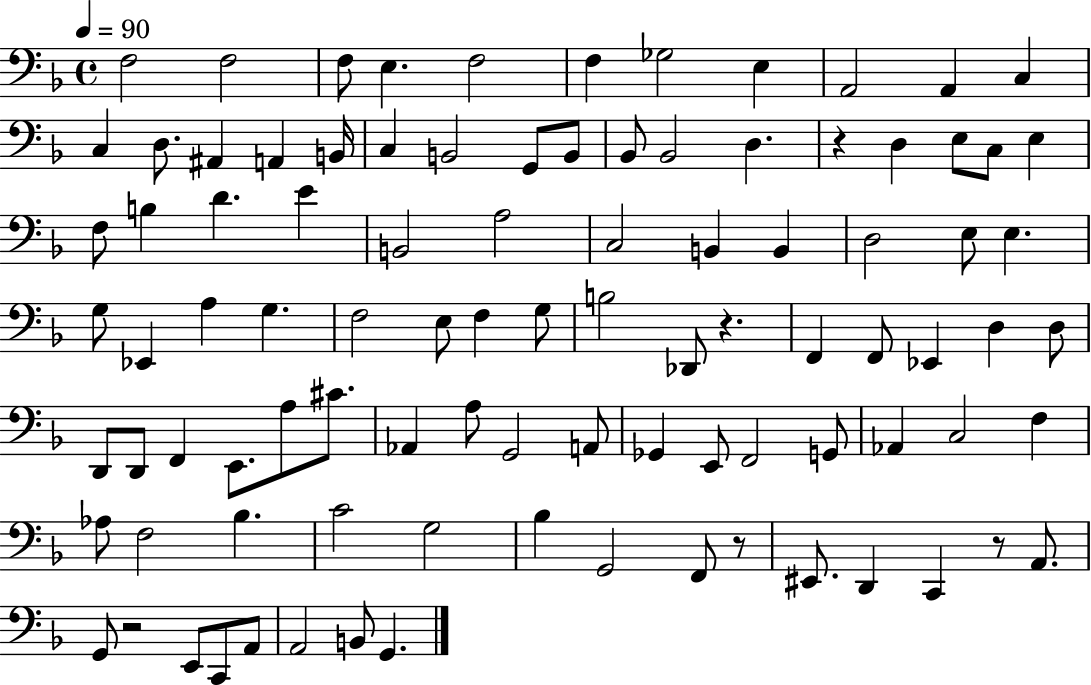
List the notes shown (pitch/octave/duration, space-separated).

F3/h F3/h F3/e E3/q. F3/h F3/q Gb3/h E3/q A2/h A2/q C3/q C3/q D3/e. A#2/q A2/q B2/s C3/q B2/h G2/e B2/e Bb2/e Bb2/h D3/q. R/q D3/q E3/e C3/e E3/q F3/e B3/q D4/q. E4/q B2/h A3/h C3/h B2/q B2/q D3/h E3/e E3/q. G3/e Eb2/q A3/q G3/q. F3/h E3/e F3/q G3/e B3/h Db2/e R/q. F2/q F2/e Eb2/q D3/q D3/e D2/e D2/e F2/q E2/e. A3/e C#4/e. Ab2/q A3/e G2/h A2/e Gb2/q E2/e F2/h G2/e Ab2/q C3/h F3/q Ab3/e F3/h Bb3/q. C4/h G3/h Bb3/q G2/h F2/e R/e E#2/e. D2/q C2/q R/e A2/e. G2/e R/h E2/e C2/e A2/e A2/h B2/e G2/q.